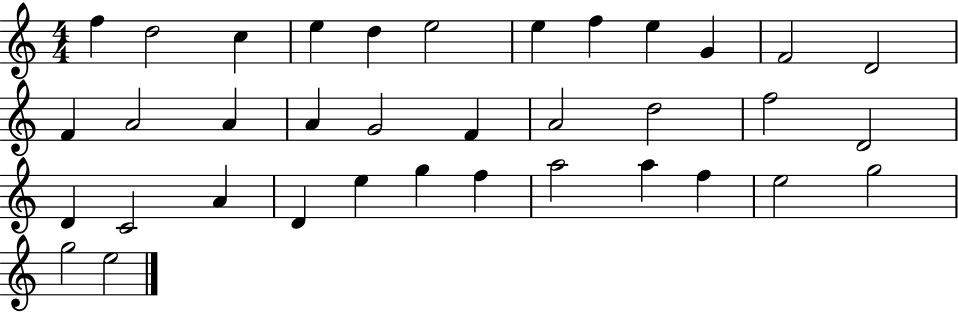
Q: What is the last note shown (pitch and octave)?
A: E5